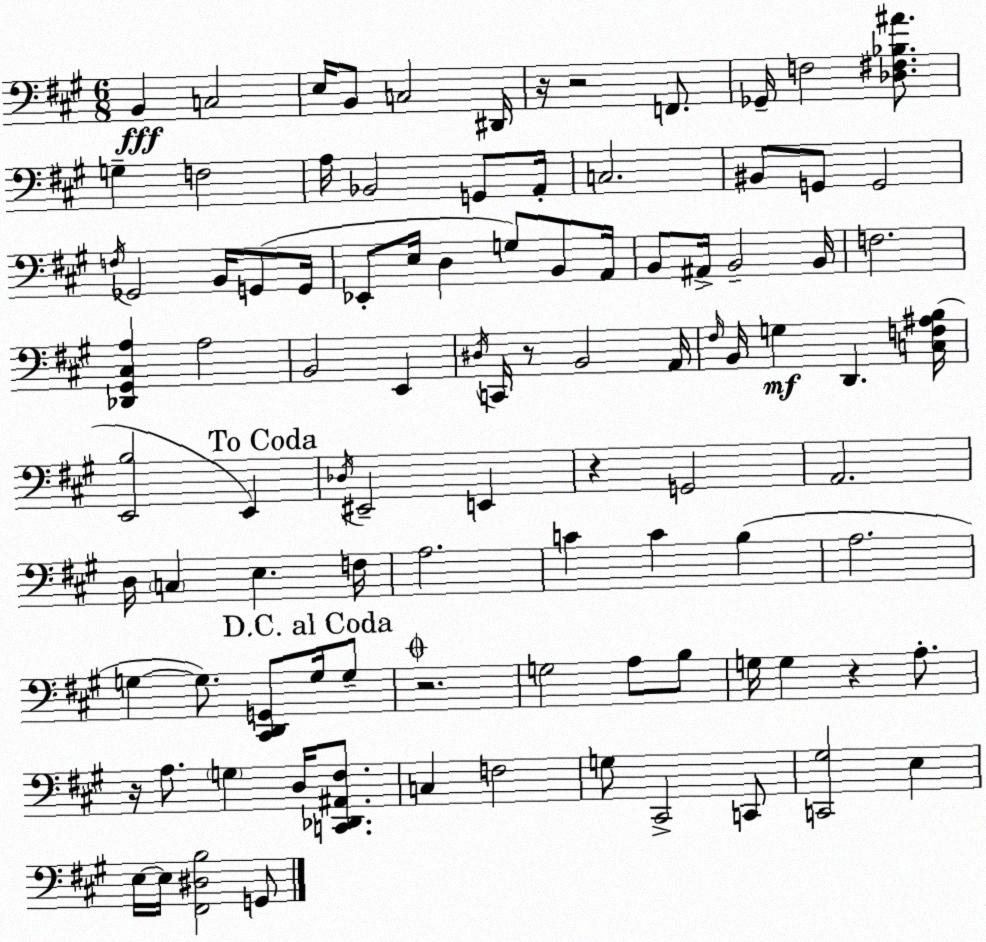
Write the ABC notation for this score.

X:1
T:
M:6/8
L:1/8
K:A clef=bass
!fff!B,,2 =C,4 | E,/2 B,, =C,4 ^D,,/2 | z/2 z4 =F,,3/2 | !tenuto!_G,,/2 =F,4 [_D,^F,_B,^A]3/2 |
!tenuto!=G,2 =F,4 | A,/2 _B,,4 =G,, .A,,/2 | =C,6 | ^B,, =G,, =G,,4 |
{/=F,/2} _G,,4 B,,/2 (=G,, =G,,/2 | ._E,, =E,/2 D,2 =G,) B,, A,,/2 | B,, !accent!^A,,/2 !tenuto!B,,4 B,,/2 | =F,6 |
[_D,,G,,C,A,]2 A,4 | B,,4 E,,2 | {/^D,/2} =C,,/2 z B,,4 A,,/2 | {F,/2} B,,/2 !mf!=G,2 D,,3 ([=C,=F,^A,B,]/2 |
[E,,B,]4 E,,2) "^To Coda"| {/_D,/2} !tenuto!^E,,4 =E,,2 | z2 =G,,4 | A,,6 |
D,/2 =C,2 E,3 =F,/2 | A,6 | =C2 =C2 (B,2 | A,6 |
=G,2- =G,3/2) [C,,D,,=G,,] =G,/2 !tenuto!=G, "^D.C. al Coda"| !coda!z6 | =G,4 A, B, | =G,/2 =G,2 z2 .A,3/2 |
z/2 A,3/2 =G,2 D,/2 [=C,,_D,,^A,,F,]3/2 | =C,2 =F,4 | =G, !accent!C,,4 =C,, | [=C,,G,]4 E,2 |
E,/2- E,/2 [F,,^D,B,]4 =G,, |]